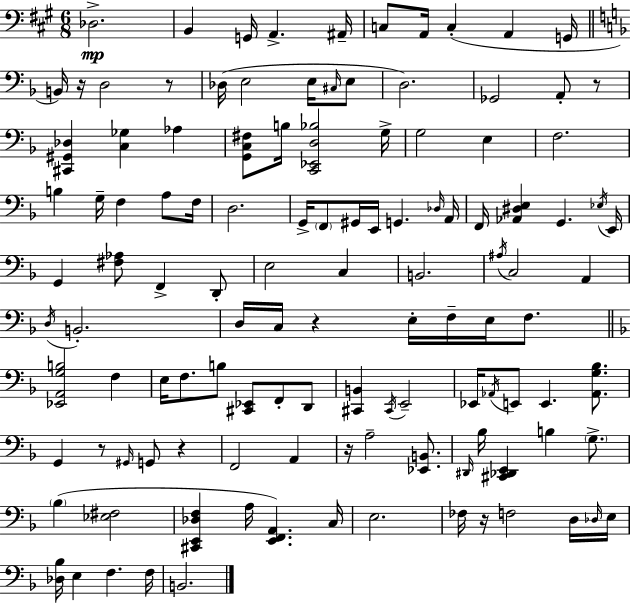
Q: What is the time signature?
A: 6/8